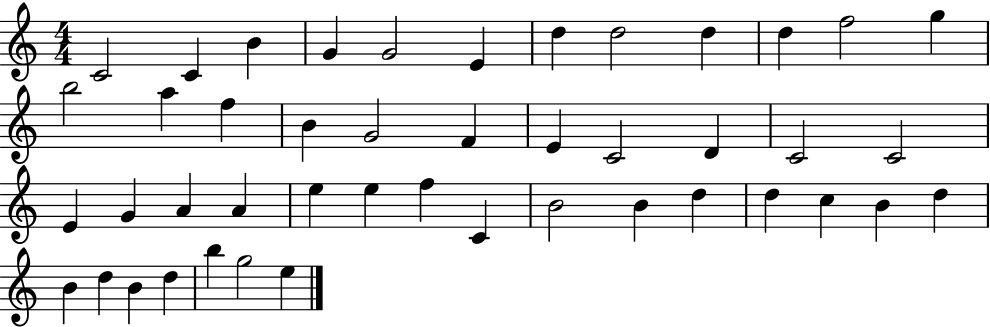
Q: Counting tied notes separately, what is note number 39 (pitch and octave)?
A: B4